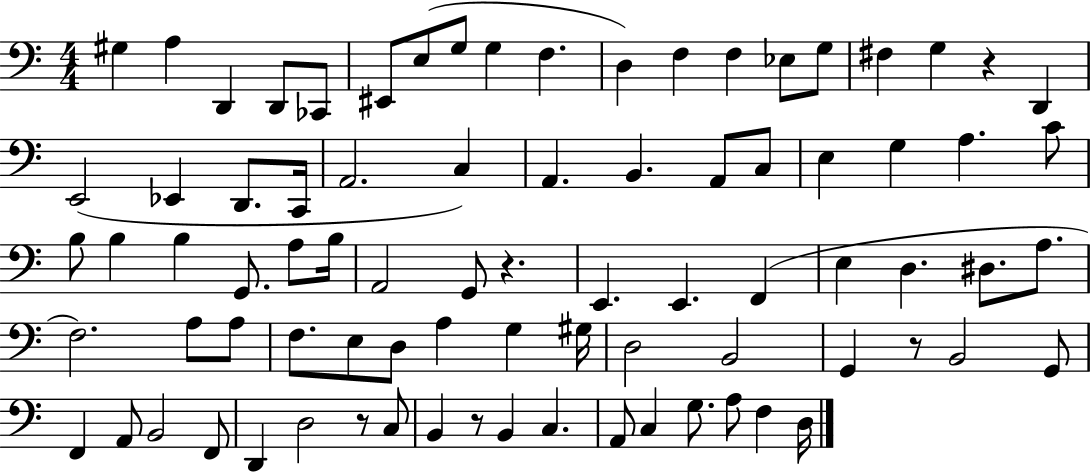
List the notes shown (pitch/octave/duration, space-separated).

G#3/q A3/q D2/q D2/e Cb2/e E#2/e E3/e G3/e G3/q F3/q. D3/q F3/q F3/q Eb3/e G3/e F#3/q G3/q R/q D2/q E2/h Eb2/q D2/e. C2/s A2/h. C3/q A2/q. B2/q. A2/e C3/e E3/q G3/q A3/q. C4/e B3/e B3/q B3/q G2/e. A3/e B3/s A2/h G2/e R/q. E2/q. E2/q. F2/q E3/q D3/q. D#3/e. A3/e. F3/h. A3/e A3/e F3/e. E3/e D3/e A3/q G3/q G#3/s D3/h B2/h G2/q R/e B2/h G2/e F2/q A2/e B2/h F2/e D2/q D3/h R/e C3/e B2/q R/e B2/q C3/q. A2/e C3/q G3/e. A3/e F3/q D3/s